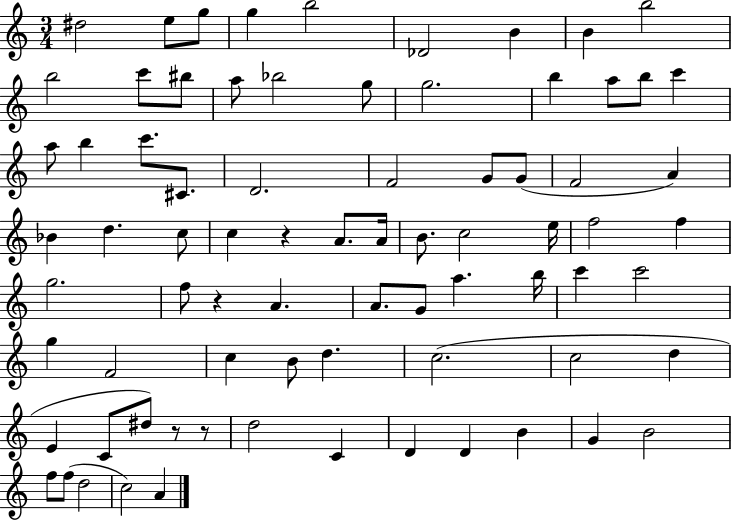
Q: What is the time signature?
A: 3/4